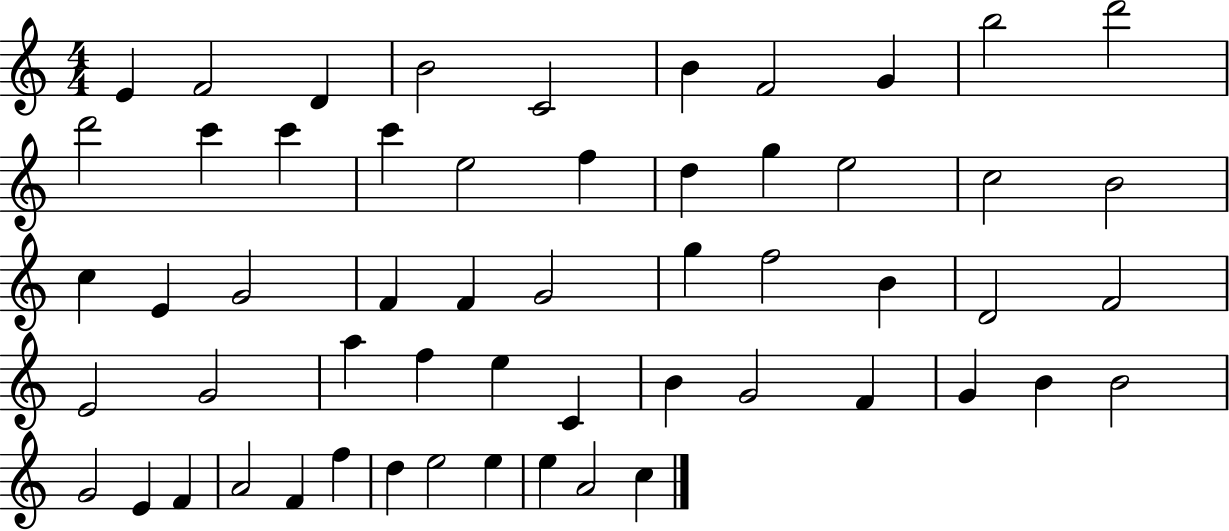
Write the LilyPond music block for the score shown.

{
  \clef treble
  \numericTimeSignature
  \time 4/4
  \key c \major
  e'4 f'2 d'4 | b'2 c'2 | b'4 f'2 g'4 | b''2 d'''2 | \break d'''2 c'''4 c'''4 | c'''4 e''2 f''4 | d''4 g''4 e''2 | c''2 b'2 | \break c''4 e'4 g'2 | f'4 f'4 g'2 | g''4 f''2 b'4 | d'2 f'2 | \break e'2 g'2 | a''4 f''4 e''4 c'4 | b'4 g'2 f'4 | g'4 b'4 b'2 | \break g'2 e'4 f'4 | a'2 f'4 f''4 | d''4 e''2 e''4 | e''4 a'2 c''4 | \break \bar "|."
}